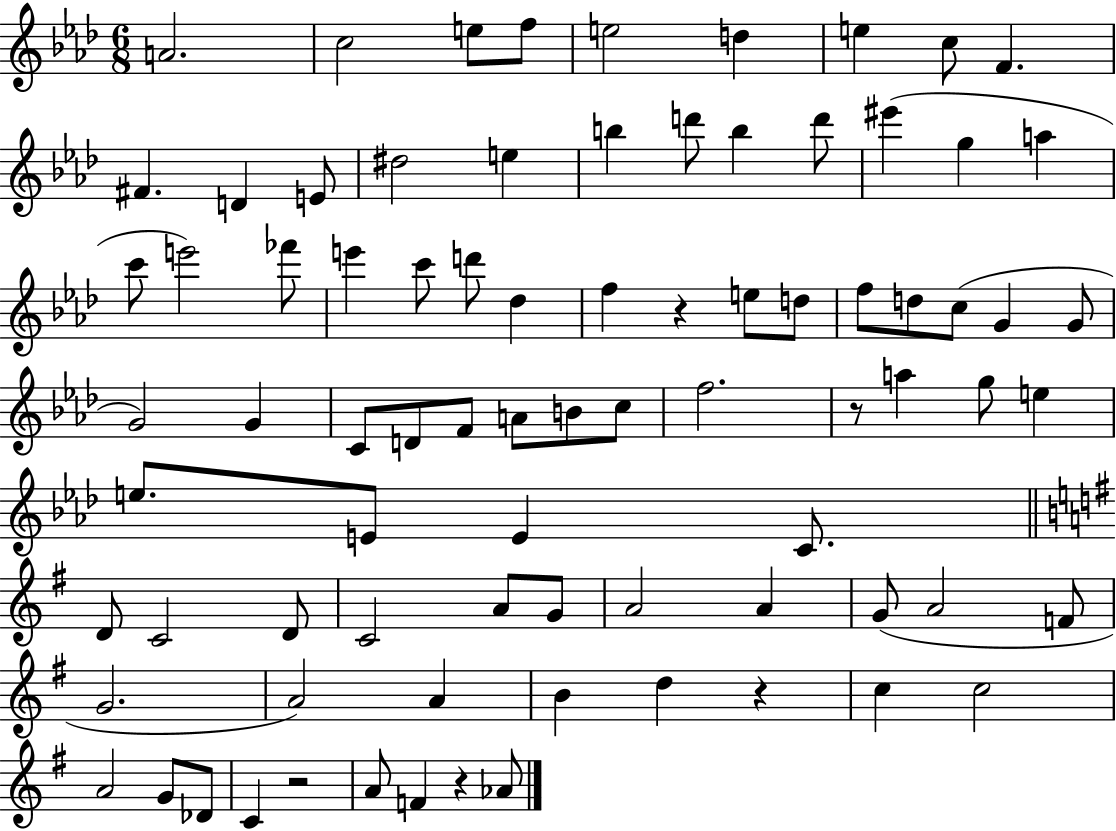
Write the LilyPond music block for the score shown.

{
  \clef treble
  \numericTimeSignature
  \time 6/8
  \key aes \major
  a'2. | c''2 e''8 f''8 | e''2 d''4 | e''4 c''8 f'4. | \break fis'4. d'4 e'8 | dis''2 e''4 | b''4 d'''8 b''4 d'''8 | eis'''4( g''4 a''4 | \break c'''8 e'''2) fes'''8 | e'''4 c'''8 d'''8 des''4 | f''4 r4 e''8 d''8 | f''8 d''8 c''8( g'4 g'8 | \break g'2) g'4 | c'8 d'8 f'8 a'8 b'8 c''8 | f''2. | r8 a''4 g''8 e''4 | \break e''8. e'8 e'4 c'8. | \bar "||" \break \key g \major d'8 c'2 d'8 | c'2 a'8 g'8 | a'2 a'4 | g'8( a'2 f'8 | \break g'2. | a'2) a'4 | b'4 d''4 r4 | c''4 c''2 | \break a'2 g'8 des'8 | c'4 r2 | a'8 f'4 r4 aes'8 | \bar "|."
}